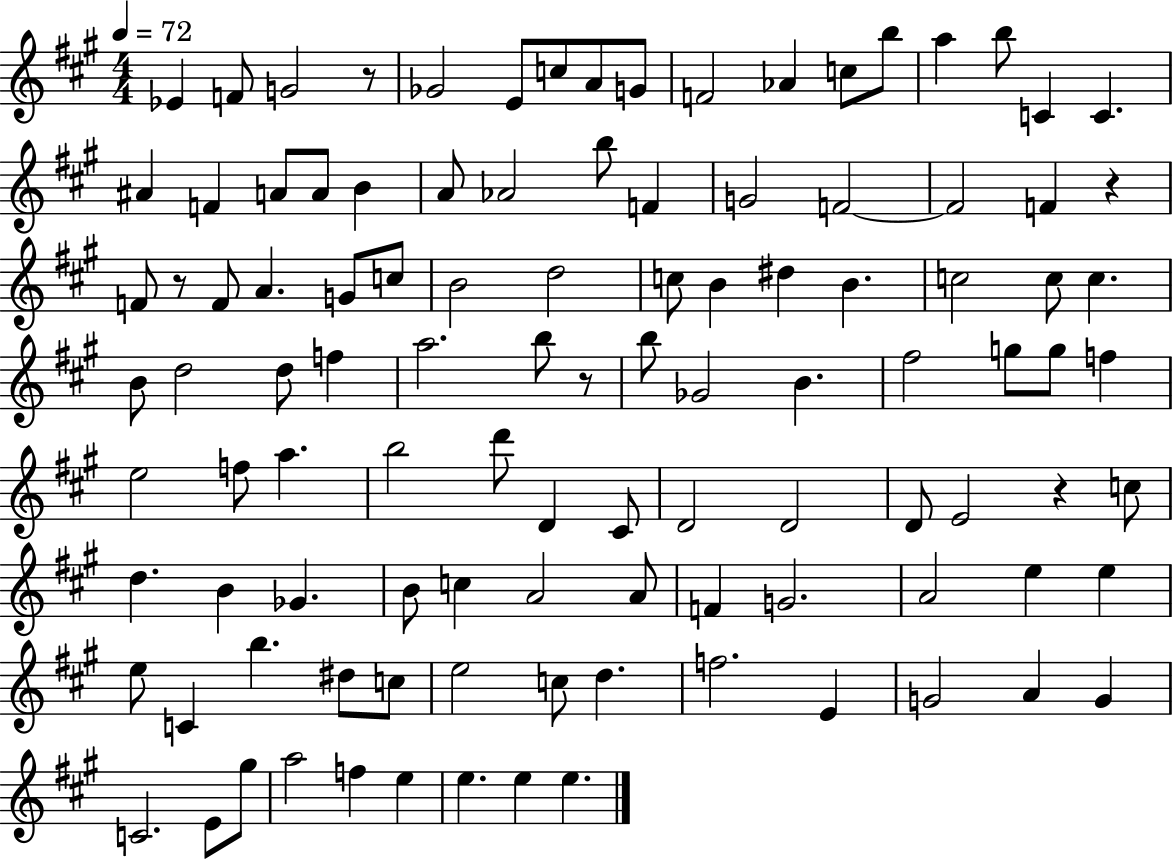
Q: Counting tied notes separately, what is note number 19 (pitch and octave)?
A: A4